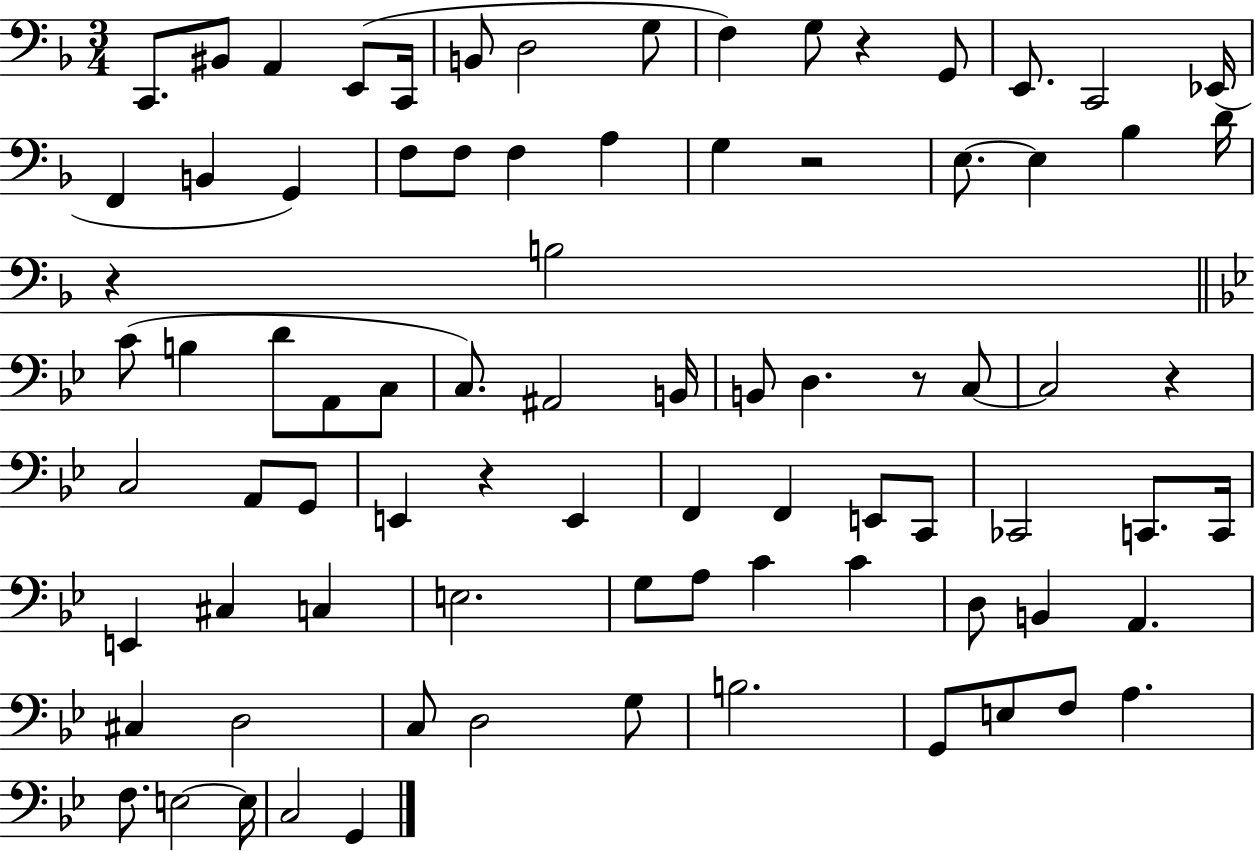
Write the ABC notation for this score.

X:1
T:
M:3/4
L:1/8
K:F clef=bass
C,,3/2 ^B,, A,,2 (E,, C,,/2 | =B,, D,4 G, | F,2) G, z2 G,, | E,,3/2 C,,4 (_E,,/2 |
F,,2 =B,,2 G,,2) | F, F, F,2 A,2 | G,2 z4 | E,3/2- E,2 B,2 D/2 |
z2 =B,4 ||
K:Bb clef=bass
(C =B,2 D A,, C, | C,3/2) ^A,,4 =B,,/2 | =B,, D,3 z C,- | C,4 z2 |
C,4 A,, G,, | =E,,2 z2 =E,,2 | F,,2 F,,2 =E,, C,, | _C,,4 =C,,3/2 =C,,/2 |
=E,,2 ^C,2 =C,2 | =E,6 | G, A, C2 C2 | D, =B,,2 A,,3 |
^C,2 D,4 | C, D,4 G, | =B,6 | G,, =E, F, A,3 |
F,3/2 =E,4- =E,/2 | C,4 G,,2 |]